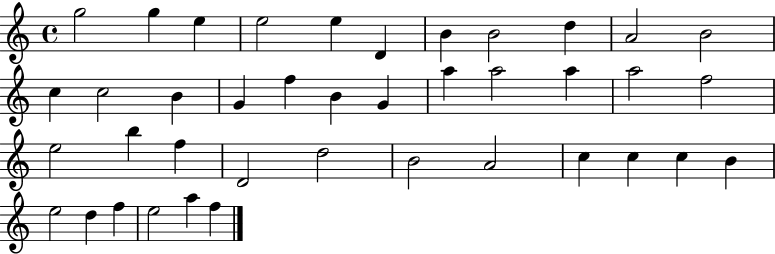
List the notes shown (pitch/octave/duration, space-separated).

G5/h G5/q E5/q E5/h E5/q D4/q B4/q B4/h D5/q A4/h B4/h C5/q C5/h B4/q G4/q F5/q B4/q G4/q A5/q A5/h A5/q A5/h F5/h E5/h B5/q F5/q D4/h D5/h B4/h A4/h C5/q C5/q C5/q B4/q E5/h D5/q F5/q E5/h A5/q F5/q